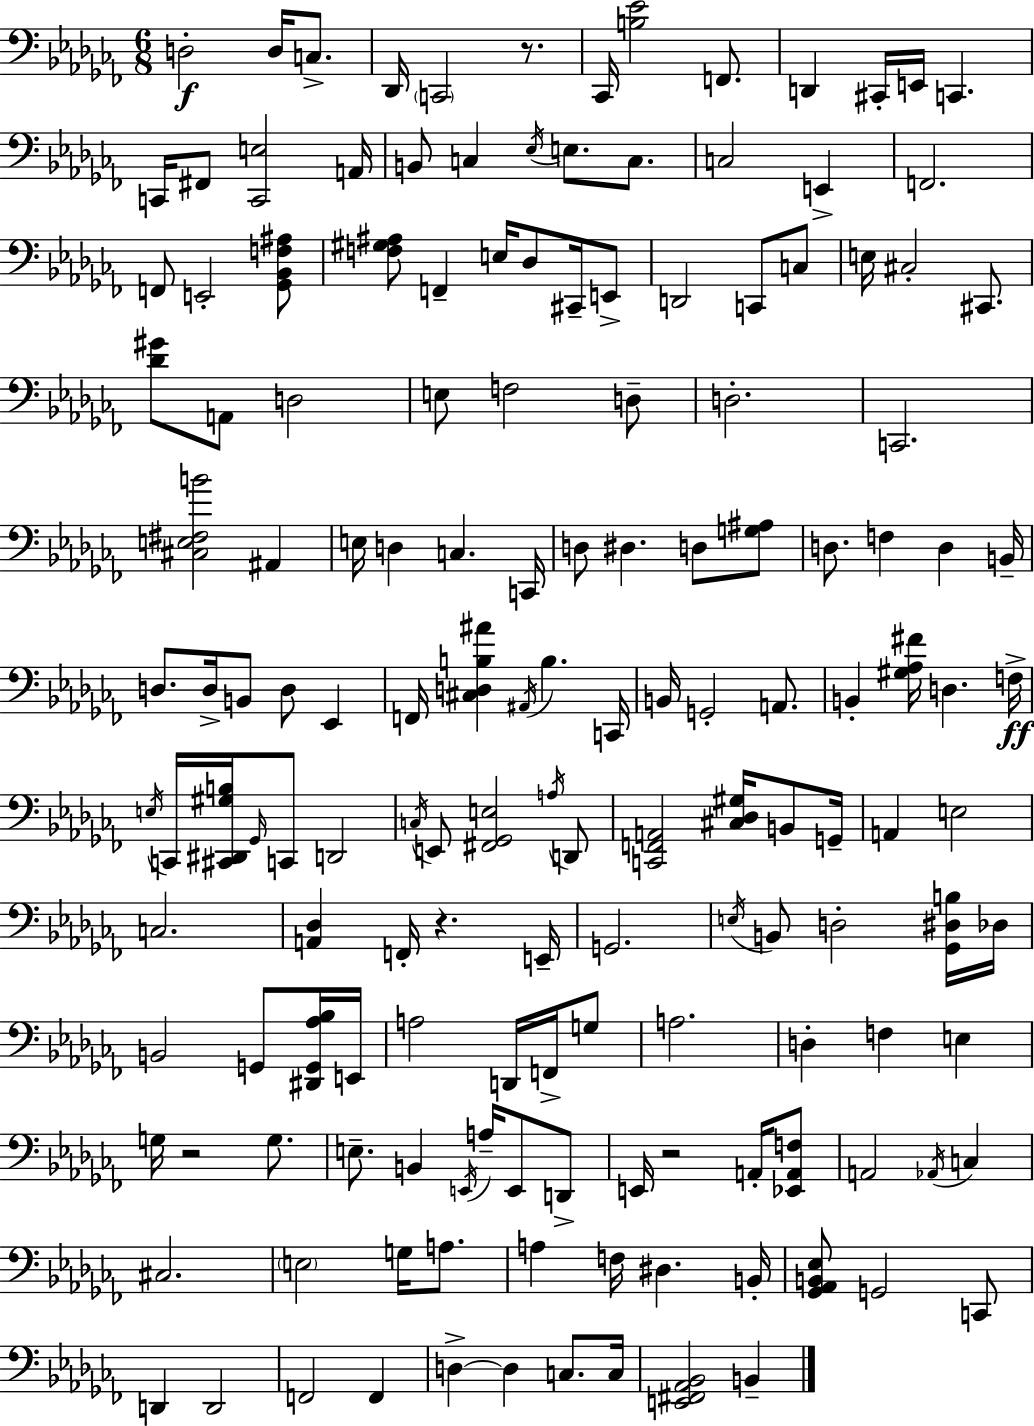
D3/h D3/s C3/e. Db2/s C2/h R/e. Cb2/s [B3,Eb4]/h F2/e. D2/q C#2/s E2/s C2/q. C2/s F#2/e [C2,E3]/h A2/s B2/e C3/q {Eb3/s} E3/e. C3/e. C3/h E2/q F2/h. F2/e E2/h [Gb2,Bb2,F3,A#3]/e [F3,G#3,A#3]/e F2/q E3/s Db3/e C#2/s E2/e D2/h C2/e C3/e E3/s C#3/h C#2/e. [Db4,G#4]/e A2/e D3/h E3/e F3/h D3/e D3/h. C2/h. [C#3,E3,F#3,B4]/h A#2/q E3/s D3/q C3/q. C2/s D3/e D#3/q. D3/e [G3,A#3]/e D3/e. F3/q D3/q B2/s D3/e. D3/s B2/e D3/e Eb2/q F2/s [C#3,D3,B3,A#4]/q {A#2/s} B3/q. C2/s B2/s G2/h A2/e. B2/q [G#3,Ab3,F#4]/s D3/q. F3/s {E3/s} C2/s [C#2,D#2,G#3,B3]/s {Gb2/s} C2/e D2/h {C3/s} E2/e [F#2,Gb2,E3]/h {A3/s} D2/e [C2,F2,A2]/h [C#3,Db3,G#3]/s B2/e G2/s A2/q E3/h C3/h. [A2,Db3]/q F2/s R/q. E2/s G2/h. {E3/s} B2/e D3/h [Gb2,D#3,B3]/s Db3/s B2/h G2/e [D#2,G2,Ab3,Bb3]/s E2/s A3/h D2/s F2/s G3/e A3/h. D3/q F3/q E3/q G3/s R/h G3/e. E3/e. B2/q {E2/s} A3/s E2/e D2/e E2/s R/h A2/s [Eb2,A2,F3]/e A2/h {Ab2/s} C3/q C#3/h. E3/h G3/s A3/e. A3/q F3/s D#3/q. B2/s [Gb2,Ab2,B2,Eb3]/e G2/h C2/e D2/q D2/h F2/h F2/q D3/q D3/q C3/e. C3/s [E2,F#2,Ab2,Bb2]/h B2/q